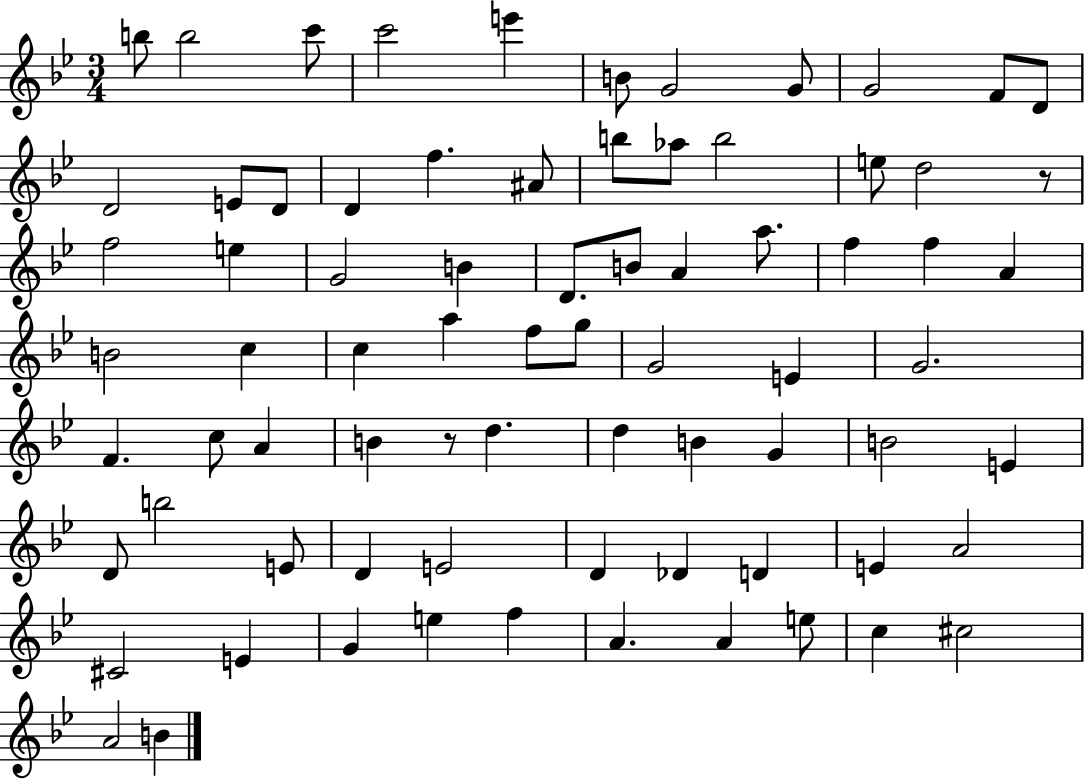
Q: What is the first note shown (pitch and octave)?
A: B5